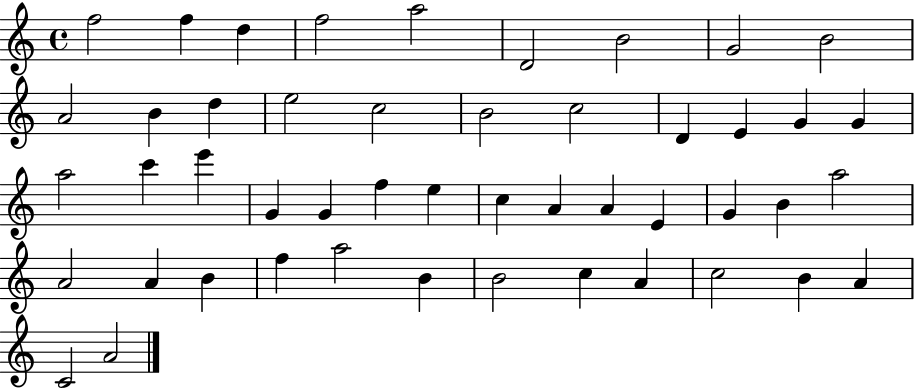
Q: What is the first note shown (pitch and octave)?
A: F5